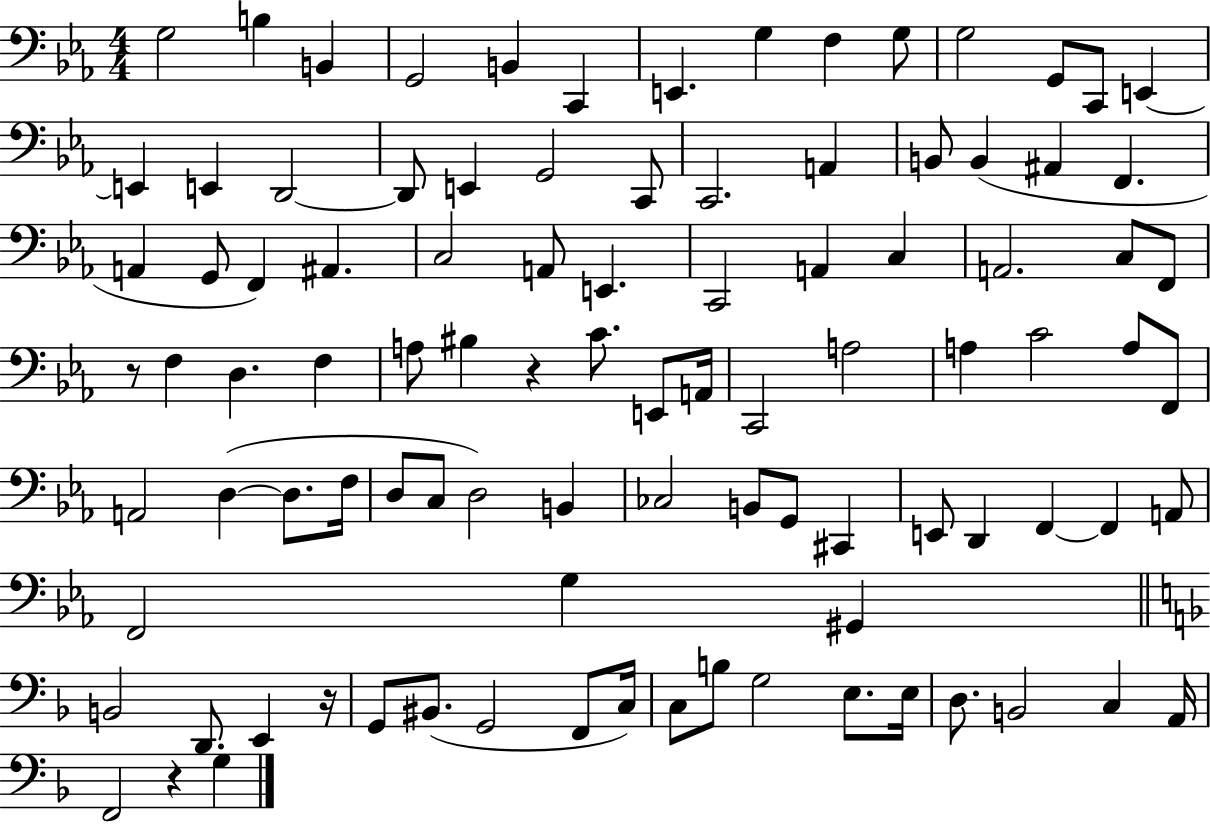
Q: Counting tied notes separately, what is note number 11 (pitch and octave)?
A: G3